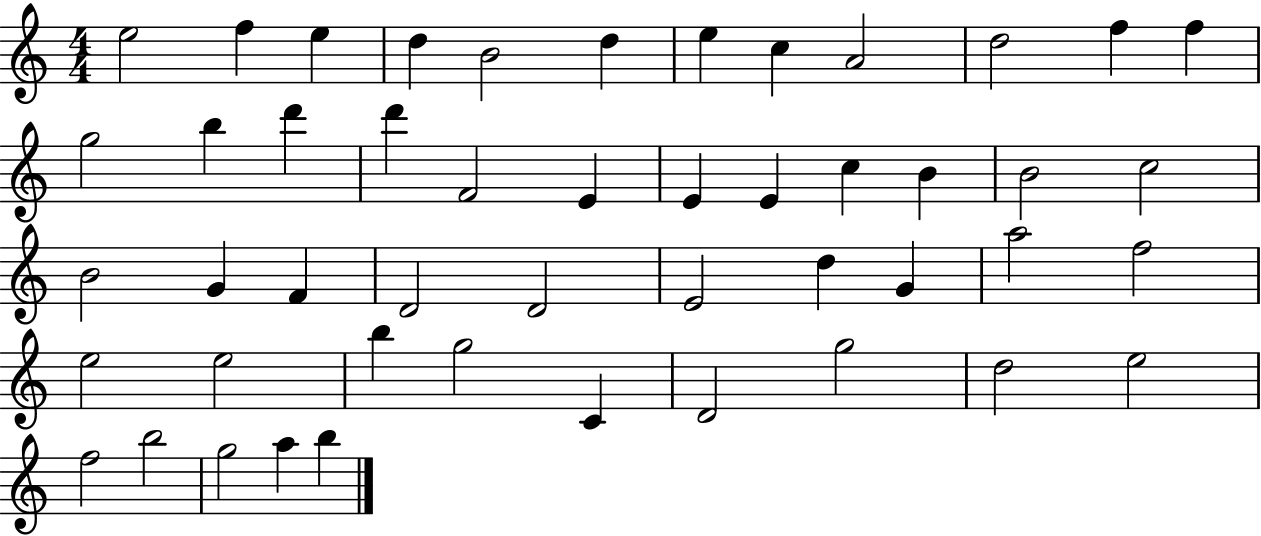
X:1
T:
M:4/4
L:1/8
K:C
e4 f2 e2 | d2 B4 d2 | e2 c2 A4 | d4 f2 f2 |
g4 b2 d'2 | d'2 F4 E2 | E2 E2 c2 B2 | B4 c4 |
B4 G2 F2 | D4 D4 | E4 d2 G2 | a4 f4 |
e4 e4 | b2 g4 C2 | D4 g4 | d4 e4 |
f4 b4 | g4 a2 b2 |]